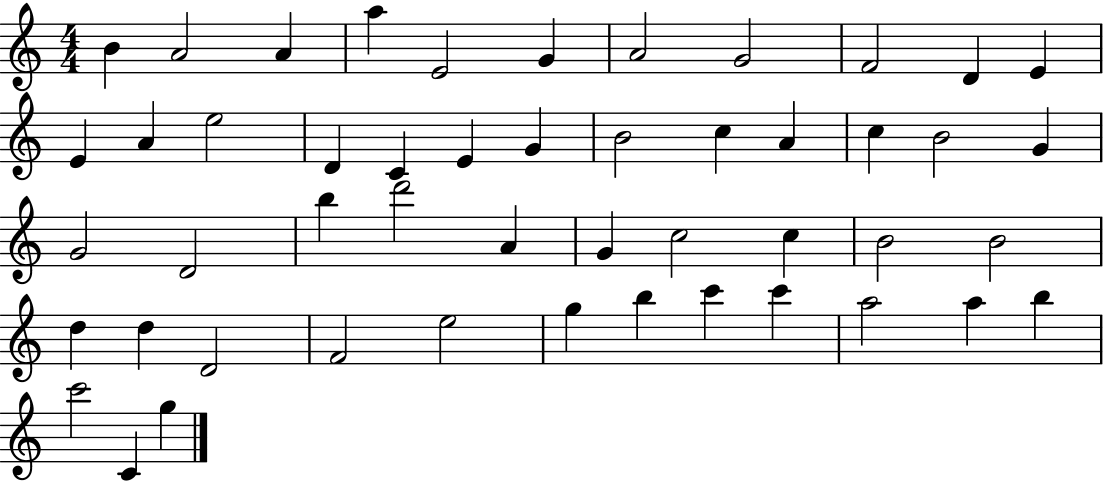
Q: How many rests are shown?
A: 0